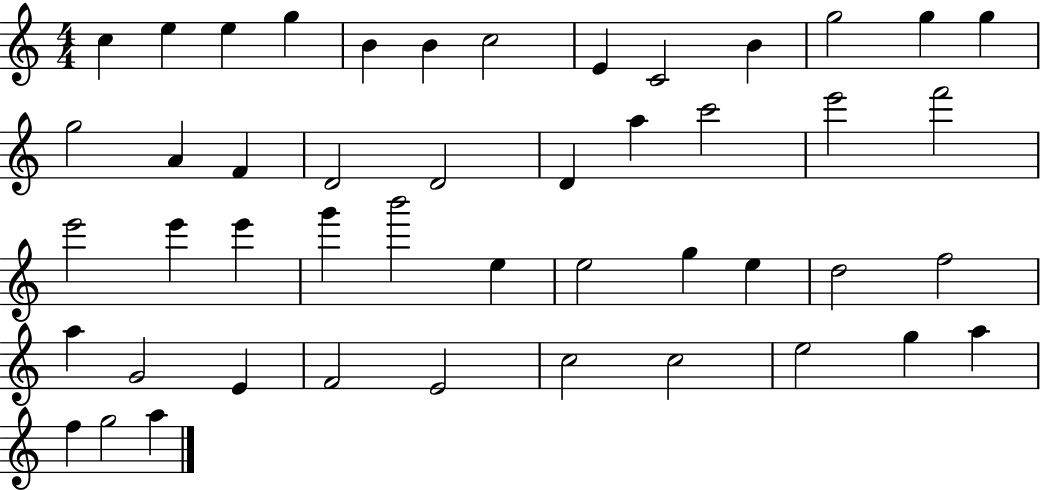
C5/q E5/q E5/q G5/q B4/q B4/q C5/h E4/q C4/h B4/q G5/h G5/q G5/q G5/h A4/q F4/q D4/h D4/h D4/q A5/q C6/h E6/h F6/h E6/h E6/q E6/q G6/q B6/h E5/q E5/h G5/q E5/q D5/h F5/h A5/q G4/h E4/q F4/h E4/h C5/h C5/h E5/h G5/q A5/q F5/q G5/h A5/q